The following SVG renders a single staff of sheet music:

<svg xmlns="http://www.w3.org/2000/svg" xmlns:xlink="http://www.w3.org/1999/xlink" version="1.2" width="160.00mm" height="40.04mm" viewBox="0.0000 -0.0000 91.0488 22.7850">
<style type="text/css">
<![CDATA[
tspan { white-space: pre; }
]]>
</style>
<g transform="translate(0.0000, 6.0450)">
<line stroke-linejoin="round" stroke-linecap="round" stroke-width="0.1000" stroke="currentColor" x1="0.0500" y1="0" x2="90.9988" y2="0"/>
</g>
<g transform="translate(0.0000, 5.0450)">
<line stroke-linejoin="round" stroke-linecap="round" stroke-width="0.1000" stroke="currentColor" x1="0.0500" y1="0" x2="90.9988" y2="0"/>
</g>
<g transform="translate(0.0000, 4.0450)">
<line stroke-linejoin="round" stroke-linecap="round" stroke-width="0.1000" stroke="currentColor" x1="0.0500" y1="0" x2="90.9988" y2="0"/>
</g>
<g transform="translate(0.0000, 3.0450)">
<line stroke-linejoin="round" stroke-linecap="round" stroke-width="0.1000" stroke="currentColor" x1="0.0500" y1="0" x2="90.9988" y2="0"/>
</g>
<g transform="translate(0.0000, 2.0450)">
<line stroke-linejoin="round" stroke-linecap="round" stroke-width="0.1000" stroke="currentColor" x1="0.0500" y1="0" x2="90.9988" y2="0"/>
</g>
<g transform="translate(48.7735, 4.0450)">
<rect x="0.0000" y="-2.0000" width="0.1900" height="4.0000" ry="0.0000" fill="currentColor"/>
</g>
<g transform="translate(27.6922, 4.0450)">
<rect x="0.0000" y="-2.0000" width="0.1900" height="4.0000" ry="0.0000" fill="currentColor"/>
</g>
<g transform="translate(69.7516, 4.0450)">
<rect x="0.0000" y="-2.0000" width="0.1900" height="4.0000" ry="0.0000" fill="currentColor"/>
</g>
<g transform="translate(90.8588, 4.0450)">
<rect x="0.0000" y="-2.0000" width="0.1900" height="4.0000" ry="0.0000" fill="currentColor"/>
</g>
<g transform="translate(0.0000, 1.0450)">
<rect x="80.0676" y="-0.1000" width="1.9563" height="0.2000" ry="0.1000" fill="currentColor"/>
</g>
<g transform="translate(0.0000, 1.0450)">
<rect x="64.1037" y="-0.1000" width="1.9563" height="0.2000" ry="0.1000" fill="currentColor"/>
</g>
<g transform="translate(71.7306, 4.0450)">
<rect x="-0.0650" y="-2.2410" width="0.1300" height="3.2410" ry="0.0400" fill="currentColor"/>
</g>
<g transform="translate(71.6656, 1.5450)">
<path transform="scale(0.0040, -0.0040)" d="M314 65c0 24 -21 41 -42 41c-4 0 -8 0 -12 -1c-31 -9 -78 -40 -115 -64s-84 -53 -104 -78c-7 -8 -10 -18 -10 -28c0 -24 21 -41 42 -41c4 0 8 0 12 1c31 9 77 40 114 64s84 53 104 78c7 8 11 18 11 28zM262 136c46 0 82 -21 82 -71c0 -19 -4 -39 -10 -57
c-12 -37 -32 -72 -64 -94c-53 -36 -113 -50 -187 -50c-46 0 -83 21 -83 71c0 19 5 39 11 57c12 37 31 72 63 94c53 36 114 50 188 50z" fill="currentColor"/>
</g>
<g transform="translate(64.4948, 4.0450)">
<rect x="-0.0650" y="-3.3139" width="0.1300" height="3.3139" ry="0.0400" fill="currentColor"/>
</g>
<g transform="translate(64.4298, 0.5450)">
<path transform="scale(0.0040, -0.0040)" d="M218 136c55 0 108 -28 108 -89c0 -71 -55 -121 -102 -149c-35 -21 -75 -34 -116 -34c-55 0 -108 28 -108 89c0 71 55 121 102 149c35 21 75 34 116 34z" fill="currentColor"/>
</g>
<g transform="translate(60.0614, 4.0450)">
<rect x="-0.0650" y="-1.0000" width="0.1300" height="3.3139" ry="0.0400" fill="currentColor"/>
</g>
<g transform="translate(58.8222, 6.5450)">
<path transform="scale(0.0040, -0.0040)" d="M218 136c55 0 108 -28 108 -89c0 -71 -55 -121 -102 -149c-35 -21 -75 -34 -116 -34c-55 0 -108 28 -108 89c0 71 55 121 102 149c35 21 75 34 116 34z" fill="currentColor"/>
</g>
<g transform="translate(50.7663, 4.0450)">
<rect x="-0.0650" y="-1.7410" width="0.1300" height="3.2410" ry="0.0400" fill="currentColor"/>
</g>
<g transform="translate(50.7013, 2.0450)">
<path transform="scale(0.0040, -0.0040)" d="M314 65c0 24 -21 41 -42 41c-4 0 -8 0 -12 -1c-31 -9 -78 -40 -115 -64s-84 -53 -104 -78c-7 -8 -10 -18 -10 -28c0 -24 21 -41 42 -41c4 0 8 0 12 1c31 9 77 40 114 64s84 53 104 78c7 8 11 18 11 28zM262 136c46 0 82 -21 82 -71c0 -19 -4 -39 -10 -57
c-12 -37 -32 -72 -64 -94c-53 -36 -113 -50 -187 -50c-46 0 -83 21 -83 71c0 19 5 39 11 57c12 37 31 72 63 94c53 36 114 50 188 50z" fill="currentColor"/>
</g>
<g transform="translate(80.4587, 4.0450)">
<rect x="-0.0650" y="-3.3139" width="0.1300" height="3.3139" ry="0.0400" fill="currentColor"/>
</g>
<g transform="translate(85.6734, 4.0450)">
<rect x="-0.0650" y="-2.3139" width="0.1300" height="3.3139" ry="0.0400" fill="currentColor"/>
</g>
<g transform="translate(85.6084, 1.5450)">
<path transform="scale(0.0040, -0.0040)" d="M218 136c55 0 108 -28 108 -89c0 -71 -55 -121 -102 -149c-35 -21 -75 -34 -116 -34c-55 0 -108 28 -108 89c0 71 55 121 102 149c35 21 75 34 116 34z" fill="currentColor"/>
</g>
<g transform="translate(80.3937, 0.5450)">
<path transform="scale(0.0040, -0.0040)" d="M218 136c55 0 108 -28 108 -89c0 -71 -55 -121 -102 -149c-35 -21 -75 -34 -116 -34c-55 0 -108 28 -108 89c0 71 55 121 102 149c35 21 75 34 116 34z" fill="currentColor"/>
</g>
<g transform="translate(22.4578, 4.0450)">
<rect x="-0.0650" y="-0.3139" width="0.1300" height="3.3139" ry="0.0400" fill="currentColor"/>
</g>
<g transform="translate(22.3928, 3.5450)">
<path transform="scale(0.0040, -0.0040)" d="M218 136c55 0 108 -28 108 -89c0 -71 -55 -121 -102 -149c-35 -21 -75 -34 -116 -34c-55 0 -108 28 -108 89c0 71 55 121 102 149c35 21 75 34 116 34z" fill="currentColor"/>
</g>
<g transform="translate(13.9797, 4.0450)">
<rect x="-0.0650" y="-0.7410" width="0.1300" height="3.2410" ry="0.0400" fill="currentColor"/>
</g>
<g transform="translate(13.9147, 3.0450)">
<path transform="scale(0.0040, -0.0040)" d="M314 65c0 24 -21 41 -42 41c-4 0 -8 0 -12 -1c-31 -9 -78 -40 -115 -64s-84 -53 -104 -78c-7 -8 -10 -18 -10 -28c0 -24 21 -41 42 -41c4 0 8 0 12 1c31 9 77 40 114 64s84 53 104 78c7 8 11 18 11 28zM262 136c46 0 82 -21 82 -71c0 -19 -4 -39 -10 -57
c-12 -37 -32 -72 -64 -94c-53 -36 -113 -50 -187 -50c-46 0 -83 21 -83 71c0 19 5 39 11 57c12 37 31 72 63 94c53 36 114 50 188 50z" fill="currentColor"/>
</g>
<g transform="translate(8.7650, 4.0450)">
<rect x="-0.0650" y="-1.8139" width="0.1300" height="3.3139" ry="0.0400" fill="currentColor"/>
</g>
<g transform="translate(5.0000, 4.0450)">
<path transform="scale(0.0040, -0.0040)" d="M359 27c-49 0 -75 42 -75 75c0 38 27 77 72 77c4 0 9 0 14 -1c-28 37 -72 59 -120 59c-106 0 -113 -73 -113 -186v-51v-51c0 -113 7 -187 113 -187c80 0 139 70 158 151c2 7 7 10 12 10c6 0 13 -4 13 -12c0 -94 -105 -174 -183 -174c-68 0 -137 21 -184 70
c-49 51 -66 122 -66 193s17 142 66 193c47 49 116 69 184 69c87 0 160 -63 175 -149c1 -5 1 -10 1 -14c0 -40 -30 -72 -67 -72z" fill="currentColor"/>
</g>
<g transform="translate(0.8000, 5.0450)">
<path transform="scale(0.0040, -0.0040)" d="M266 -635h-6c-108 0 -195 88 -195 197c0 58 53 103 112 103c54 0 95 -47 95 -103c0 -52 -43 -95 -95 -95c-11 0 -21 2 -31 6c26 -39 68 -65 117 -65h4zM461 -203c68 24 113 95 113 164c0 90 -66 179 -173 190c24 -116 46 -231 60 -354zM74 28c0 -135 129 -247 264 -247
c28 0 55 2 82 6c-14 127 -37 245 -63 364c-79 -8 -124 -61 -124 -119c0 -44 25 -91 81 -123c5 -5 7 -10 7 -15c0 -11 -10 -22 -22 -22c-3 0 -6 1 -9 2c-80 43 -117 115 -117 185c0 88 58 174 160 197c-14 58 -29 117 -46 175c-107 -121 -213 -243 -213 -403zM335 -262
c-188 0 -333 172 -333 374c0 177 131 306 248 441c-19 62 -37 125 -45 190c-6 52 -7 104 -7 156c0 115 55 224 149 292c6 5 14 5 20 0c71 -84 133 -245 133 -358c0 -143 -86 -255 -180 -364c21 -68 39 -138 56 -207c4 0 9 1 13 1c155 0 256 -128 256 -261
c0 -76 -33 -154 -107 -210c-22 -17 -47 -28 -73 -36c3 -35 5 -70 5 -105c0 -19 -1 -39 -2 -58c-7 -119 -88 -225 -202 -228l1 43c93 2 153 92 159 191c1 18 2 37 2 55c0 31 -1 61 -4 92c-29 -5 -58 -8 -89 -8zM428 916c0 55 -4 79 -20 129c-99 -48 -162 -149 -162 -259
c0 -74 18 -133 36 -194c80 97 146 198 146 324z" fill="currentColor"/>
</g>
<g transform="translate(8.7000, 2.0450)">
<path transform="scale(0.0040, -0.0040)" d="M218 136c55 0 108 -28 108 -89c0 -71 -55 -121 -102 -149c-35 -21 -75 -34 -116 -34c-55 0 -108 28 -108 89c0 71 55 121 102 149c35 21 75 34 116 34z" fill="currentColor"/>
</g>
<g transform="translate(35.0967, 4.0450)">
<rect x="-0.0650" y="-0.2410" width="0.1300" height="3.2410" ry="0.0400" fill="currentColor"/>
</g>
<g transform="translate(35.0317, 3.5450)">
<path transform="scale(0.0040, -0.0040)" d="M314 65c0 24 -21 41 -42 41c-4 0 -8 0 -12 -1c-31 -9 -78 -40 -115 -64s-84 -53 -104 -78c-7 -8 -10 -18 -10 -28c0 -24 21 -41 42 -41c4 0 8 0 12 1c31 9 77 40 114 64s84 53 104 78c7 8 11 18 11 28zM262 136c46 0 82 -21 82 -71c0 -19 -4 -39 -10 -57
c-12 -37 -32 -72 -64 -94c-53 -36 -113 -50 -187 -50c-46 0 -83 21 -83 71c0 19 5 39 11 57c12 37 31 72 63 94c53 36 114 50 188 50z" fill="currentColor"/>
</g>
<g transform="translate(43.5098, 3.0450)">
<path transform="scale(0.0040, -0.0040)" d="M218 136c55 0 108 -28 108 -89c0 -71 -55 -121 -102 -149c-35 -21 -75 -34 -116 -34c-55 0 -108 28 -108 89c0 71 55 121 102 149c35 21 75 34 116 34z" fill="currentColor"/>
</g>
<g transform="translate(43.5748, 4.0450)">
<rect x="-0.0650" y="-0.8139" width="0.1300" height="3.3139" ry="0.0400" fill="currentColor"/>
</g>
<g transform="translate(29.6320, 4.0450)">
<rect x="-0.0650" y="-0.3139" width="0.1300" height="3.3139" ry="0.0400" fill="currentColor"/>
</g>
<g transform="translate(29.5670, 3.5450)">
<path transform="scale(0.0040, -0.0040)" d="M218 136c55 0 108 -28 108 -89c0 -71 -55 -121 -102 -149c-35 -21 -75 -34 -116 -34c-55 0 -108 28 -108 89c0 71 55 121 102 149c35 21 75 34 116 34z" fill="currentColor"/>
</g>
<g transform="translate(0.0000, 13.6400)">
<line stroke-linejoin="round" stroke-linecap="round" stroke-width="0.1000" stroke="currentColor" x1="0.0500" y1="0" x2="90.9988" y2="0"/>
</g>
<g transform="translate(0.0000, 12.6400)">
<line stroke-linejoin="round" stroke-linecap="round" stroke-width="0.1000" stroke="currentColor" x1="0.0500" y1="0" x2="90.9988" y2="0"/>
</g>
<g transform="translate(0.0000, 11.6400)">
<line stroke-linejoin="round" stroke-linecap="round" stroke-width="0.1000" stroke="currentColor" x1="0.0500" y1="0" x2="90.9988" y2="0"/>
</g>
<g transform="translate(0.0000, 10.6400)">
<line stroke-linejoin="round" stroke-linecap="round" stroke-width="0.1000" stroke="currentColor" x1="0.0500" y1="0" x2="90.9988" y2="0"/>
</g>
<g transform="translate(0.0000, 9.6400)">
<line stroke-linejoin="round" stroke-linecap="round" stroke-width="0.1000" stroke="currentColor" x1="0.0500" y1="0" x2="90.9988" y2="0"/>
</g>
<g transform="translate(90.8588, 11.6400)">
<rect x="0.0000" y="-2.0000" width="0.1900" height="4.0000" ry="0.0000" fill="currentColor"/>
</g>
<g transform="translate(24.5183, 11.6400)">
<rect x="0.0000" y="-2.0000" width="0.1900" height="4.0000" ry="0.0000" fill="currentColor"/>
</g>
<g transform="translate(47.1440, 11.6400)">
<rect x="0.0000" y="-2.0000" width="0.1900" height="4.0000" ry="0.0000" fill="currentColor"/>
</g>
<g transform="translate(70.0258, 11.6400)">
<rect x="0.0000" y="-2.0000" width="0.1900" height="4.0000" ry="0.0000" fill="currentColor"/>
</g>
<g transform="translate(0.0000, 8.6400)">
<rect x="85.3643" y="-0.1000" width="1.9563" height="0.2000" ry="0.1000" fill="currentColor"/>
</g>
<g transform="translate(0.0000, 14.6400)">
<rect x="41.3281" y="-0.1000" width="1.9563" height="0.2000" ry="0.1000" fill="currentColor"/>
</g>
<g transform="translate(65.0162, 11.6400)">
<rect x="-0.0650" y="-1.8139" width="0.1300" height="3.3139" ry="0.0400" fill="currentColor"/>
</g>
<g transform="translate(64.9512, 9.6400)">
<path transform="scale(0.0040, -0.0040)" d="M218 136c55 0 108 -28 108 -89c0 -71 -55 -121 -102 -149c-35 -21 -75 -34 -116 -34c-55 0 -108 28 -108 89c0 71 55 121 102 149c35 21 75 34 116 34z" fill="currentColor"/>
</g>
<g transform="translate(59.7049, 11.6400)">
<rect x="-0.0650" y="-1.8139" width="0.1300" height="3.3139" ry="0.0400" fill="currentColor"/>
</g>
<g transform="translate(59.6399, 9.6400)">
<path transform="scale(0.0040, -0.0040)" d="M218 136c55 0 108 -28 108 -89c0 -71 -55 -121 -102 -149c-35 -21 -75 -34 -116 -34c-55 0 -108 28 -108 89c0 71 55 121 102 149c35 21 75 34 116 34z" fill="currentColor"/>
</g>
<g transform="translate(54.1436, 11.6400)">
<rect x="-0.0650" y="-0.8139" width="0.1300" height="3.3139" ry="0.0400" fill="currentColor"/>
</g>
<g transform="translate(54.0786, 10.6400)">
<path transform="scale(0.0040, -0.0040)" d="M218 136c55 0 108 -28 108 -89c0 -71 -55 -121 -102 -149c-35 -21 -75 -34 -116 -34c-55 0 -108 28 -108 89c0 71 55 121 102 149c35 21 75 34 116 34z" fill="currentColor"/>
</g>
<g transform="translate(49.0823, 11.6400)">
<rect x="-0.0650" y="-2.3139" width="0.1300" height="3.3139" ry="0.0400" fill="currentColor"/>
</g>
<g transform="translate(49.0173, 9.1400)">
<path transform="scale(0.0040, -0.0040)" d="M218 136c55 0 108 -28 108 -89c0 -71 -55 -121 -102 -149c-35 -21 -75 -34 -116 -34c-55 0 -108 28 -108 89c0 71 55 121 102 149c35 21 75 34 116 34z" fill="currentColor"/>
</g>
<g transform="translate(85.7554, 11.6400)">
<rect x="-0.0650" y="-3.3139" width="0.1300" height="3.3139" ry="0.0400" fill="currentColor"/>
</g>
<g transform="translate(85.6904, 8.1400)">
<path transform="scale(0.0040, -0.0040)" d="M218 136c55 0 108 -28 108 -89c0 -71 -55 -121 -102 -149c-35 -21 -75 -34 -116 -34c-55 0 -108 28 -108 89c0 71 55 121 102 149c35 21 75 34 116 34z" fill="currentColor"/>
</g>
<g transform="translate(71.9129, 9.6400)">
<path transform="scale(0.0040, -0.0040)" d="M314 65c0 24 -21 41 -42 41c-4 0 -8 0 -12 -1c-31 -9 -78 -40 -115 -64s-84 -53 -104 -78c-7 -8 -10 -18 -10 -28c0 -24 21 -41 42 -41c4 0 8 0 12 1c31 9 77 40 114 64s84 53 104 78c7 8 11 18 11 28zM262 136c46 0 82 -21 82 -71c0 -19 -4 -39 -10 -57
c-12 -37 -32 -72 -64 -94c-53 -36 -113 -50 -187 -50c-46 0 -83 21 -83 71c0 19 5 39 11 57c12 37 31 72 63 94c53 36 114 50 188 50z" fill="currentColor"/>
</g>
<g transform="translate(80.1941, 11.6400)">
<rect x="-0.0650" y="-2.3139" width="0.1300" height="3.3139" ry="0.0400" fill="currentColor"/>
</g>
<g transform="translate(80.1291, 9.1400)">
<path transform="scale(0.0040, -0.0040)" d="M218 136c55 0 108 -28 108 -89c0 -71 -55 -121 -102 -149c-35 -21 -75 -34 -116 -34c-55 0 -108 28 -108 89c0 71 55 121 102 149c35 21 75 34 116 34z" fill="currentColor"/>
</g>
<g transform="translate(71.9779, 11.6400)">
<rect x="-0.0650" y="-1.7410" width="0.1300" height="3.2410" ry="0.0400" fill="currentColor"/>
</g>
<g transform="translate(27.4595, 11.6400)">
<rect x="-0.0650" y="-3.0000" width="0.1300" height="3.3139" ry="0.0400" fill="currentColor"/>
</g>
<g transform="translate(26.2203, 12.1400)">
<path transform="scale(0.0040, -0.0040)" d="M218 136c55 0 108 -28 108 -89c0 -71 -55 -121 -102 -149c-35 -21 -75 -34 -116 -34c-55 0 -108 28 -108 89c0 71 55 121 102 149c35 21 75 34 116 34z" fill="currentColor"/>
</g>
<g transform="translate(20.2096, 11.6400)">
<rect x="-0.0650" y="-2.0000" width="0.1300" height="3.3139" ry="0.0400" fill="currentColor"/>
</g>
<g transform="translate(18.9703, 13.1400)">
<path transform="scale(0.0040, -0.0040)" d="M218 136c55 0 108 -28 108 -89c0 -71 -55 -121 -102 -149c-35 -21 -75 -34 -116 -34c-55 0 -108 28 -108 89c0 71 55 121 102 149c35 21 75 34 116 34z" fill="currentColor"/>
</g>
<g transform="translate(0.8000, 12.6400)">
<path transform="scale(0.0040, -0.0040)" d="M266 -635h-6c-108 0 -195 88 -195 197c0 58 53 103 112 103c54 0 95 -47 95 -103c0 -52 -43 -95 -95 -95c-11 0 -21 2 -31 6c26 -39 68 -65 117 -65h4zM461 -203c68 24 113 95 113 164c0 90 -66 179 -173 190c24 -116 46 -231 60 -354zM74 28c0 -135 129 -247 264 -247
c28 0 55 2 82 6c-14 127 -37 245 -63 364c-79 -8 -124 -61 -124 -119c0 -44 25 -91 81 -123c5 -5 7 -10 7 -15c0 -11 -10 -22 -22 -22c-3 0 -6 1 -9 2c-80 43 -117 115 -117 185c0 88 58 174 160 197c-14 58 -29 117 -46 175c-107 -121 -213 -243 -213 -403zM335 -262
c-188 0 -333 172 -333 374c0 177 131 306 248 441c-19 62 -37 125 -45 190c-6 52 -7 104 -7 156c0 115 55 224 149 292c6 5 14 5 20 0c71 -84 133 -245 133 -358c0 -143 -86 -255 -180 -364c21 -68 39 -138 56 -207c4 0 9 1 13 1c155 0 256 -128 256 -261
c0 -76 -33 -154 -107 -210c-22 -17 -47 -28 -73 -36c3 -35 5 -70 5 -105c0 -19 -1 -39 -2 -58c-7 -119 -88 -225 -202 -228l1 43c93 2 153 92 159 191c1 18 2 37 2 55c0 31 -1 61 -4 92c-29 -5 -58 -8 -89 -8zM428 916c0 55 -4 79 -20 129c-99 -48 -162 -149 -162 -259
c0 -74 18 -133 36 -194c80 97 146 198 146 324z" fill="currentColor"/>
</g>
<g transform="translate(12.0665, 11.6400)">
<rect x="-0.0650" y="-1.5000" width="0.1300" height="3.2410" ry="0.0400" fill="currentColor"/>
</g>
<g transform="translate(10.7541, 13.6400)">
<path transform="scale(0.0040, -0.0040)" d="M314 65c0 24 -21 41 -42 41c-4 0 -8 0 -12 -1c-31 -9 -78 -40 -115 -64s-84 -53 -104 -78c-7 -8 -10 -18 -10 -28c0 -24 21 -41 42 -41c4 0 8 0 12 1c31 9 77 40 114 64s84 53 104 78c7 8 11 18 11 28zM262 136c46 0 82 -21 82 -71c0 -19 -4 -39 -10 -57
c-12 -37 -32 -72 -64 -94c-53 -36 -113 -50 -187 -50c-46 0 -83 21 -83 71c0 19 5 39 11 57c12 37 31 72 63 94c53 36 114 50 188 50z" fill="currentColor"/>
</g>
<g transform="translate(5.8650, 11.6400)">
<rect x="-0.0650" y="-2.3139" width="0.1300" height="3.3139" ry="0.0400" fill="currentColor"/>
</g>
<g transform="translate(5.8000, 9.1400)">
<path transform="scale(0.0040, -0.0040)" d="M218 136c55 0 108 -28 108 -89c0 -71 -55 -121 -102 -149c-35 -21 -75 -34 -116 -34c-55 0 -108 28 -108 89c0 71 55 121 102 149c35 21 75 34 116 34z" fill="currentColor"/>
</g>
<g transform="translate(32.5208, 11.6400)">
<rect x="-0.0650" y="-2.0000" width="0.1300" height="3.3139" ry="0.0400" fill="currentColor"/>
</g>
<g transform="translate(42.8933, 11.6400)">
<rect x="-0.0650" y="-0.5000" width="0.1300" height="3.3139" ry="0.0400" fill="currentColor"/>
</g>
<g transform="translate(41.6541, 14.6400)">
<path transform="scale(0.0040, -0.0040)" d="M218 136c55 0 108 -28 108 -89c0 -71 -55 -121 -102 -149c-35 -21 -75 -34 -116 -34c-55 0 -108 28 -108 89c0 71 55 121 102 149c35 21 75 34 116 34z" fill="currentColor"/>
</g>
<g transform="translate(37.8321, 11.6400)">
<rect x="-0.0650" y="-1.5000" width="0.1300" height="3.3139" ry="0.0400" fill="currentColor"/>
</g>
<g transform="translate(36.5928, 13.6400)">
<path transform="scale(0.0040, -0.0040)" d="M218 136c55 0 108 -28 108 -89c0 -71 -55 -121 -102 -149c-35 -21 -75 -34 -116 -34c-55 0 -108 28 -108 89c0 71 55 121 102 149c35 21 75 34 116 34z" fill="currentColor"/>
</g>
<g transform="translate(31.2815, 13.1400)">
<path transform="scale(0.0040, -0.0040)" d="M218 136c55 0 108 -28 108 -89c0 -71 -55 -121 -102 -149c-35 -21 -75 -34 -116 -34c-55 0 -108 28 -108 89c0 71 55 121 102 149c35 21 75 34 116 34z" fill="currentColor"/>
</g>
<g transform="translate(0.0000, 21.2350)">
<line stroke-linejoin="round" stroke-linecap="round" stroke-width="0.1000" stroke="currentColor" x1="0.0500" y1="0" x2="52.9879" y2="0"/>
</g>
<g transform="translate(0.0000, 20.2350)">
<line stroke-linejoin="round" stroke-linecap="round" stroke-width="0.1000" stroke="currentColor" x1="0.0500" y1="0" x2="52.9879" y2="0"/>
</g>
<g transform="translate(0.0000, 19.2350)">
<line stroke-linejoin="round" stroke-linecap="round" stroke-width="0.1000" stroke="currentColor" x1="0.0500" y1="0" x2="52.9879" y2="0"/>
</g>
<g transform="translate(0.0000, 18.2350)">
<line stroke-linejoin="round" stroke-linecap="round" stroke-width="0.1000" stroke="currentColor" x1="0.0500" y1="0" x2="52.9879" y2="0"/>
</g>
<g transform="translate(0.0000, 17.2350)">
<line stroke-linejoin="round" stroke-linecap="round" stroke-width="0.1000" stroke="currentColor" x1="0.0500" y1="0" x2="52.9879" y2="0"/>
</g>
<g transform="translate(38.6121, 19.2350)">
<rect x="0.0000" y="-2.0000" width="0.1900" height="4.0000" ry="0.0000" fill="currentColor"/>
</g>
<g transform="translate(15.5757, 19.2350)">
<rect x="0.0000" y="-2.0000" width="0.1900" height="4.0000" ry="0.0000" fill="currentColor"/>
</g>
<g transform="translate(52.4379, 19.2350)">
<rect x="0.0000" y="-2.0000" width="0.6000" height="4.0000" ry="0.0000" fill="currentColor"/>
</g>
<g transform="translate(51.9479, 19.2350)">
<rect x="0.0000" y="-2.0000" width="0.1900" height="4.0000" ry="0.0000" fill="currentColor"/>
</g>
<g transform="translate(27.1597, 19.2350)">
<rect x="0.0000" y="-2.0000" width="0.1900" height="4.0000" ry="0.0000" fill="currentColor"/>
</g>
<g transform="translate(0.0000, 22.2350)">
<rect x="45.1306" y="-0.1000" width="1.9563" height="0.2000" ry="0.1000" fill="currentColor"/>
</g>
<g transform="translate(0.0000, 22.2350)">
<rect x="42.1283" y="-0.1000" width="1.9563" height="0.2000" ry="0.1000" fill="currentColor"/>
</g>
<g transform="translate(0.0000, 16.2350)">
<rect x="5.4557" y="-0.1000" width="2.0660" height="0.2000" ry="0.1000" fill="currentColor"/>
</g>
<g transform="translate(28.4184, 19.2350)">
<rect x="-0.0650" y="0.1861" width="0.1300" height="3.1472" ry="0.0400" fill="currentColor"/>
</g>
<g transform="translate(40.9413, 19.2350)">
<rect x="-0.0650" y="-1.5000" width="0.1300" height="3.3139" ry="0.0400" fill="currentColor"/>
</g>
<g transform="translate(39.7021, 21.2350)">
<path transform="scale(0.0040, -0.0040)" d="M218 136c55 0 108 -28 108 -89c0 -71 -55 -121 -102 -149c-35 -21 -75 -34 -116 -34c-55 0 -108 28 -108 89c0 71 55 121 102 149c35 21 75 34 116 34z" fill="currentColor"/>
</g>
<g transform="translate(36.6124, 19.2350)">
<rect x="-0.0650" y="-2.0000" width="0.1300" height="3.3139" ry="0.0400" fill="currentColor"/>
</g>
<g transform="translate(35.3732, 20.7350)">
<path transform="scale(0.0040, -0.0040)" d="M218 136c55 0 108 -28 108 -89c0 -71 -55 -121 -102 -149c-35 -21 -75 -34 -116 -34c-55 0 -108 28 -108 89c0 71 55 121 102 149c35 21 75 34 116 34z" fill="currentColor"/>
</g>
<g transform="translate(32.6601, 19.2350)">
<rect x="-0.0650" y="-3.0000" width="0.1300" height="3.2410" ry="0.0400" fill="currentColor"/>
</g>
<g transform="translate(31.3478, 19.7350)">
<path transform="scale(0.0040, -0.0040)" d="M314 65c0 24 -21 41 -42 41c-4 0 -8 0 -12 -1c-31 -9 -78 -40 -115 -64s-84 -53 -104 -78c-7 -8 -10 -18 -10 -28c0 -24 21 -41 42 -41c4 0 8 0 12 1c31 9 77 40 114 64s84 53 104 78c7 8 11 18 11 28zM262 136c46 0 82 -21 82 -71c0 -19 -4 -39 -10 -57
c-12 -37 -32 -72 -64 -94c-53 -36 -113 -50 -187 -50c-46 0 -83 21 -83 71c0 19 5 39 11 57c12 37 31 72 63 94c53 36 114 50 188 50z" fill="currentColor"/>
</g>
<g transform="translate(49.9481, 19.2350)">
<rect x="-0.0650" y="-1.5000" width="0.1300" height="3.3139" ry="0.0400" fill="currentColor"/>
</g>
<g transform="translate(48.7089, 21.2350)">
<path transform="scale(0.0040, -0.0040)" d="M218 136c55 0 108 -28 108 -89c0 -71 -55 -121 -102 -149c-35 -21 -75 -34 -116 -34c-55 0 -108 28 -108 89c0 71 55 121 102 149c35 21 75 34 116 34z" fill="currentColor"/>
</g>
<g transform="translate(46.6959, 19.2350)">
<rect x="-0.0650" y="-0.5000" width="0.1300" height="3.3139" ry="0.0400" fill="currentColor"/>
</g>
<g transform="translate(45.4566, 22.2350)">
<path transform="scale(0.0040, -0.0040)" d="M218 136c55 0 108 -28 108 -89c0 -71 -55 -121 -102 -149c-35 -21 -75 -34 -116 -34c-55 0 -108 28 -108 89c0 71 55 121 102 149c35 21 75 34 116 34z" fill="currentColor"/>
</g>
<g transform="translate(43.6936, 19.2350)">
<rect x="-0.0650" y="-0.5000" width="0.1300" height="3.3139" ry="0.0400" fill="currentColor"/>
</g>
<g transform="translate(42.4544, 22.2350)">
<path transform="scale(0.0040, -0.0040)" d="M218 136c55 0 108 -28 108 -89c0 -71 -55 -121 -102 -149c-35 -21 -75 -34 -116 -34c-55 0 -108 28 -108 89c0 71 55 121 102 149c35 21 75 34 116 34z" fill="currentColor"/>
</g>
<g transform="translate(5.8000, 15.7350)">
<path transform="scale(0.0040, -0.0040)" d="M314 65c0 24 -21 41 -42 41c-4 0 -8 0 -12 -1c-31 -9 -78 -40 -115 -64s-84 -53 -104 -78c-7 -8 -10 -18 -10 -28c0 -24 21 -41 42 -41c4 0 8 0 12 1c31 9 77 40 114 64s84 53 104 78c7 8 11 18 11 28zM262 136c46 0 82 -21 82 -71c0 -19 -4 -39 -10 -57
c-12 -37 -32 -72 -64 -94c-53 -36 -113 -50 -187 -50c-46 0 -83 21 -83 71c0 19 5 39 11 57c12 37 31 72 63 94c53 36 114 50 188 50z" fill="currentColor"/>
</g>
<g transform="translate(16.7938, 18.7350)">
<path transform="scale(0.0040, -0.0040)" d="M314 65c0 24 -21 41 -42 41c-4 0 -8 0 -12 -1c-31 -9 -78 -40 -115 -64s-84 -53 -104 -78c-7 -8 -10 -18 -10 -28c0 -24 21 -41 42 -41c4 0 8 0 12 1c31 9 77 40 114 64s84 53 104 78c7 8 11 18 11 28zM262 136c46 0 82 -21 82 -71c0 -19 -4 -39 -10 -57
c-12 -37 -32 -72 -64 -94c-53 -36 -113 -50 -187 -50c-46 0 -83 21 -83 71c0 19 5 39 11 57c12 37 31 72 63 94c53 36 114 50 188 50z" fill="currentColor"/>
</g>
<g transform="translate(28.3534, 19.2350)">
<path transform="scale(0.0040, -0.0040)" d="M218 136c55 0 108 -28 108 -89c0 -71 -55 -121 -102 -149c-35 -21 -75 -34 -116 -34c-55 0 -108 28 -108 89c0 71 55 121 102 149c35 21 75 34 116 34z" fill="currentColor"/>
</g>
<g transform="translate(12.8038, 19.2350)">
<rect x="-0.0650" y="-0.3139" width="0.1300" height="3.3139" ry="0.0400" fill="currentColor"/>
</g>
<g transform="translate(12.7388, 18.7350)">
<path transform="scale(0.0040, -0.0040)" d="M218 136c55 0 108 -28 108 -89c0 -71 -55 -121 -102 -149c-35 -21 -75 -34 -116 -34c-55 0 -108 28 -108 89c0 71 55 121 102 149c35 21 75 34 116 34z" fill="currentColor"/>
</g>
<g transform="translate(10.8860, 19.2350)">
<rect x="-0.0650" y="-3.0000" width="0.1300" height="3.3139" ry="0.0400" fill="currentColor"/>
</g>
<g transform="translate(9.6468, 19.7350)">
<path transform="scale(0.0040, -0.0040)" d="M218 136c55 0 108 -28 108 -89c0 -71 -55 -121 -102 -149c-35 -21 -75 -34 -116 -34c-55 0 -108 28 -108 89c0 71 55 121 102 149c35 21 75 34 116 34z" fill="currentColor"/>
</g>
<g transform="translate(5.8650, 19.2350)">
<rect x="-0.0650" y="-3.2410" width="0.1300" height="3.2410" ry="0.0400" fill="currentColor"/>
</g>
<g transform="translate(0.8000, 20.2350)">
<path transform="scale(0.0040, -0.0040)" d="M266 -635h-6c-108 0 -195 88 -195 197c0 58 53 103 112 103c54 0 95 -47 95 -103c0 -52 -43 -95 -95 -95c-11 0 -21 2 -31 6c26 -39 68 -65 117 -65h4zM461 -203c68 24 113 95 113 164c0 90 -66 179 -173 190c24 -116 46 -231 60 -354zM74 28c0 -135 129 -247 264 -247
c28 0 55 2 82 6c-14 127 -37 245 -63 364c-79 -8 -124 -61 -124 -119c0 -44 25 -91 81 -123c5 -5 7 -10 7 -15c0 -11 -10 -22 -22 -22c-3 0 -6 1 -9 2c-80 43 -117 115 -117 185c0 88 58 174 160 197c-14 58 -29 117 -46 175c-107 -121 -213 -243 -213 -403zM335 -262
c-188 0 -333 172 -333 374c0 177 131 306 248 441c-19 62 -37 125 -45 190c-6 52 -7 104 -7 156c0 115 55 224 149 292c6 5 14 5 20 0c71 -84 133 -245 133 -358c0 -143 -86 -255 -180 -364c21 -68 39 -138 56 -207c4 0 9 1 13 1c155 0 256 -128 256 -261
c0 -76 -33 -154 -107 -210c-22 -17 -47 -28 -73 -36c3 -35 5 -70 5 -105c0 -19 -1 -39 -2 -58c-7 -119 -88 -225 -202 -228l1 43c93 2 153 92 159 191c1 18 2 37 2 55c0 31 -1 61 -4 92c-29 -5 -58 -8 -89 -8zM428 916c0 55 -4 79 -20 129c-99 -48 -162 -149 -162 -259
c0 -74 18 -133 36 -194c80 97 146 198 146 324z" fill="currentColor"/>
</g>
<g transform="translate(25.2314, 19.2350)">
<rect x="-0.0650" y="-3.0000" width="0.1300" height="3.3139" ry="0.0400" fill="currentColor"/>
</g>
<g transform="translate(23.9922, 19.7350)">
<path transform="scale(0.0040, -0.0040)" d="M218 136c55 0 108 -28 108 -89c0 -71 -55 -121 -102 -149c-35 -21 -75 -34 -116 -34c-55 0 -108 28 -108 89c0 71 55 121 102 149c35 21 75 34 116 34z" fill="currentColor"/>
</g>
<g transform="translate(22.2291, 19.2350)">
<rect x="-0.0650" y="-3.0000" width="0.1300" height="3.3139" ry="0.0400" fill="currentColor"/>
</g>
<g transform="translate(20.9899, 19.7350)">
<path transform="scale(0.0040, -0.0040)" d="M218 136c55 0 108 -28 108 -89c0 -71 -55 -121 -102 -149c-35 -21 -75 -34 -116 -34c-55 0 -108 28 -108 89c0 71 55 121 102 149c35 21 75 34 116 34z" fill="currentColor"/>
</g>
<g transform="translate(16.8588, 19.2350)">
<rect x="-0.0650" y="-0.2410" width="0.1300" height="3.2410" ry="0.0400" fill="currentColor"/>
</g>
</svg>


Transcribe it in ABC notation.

X:1
T:
M:C
L:1/8
K:C
f2 d4 c2 | c2 c4 d2 | f4 D2 b2 | g4 b2 g2 |
g2 E4 F2 | A2 F2 E2 C2 | g2 d2 f2 f2 | f4 g2 b2 |
b4 A2 c2 | c4 A2 A2 | B2 A4 F2 | E2 C2 C2 E2 |]